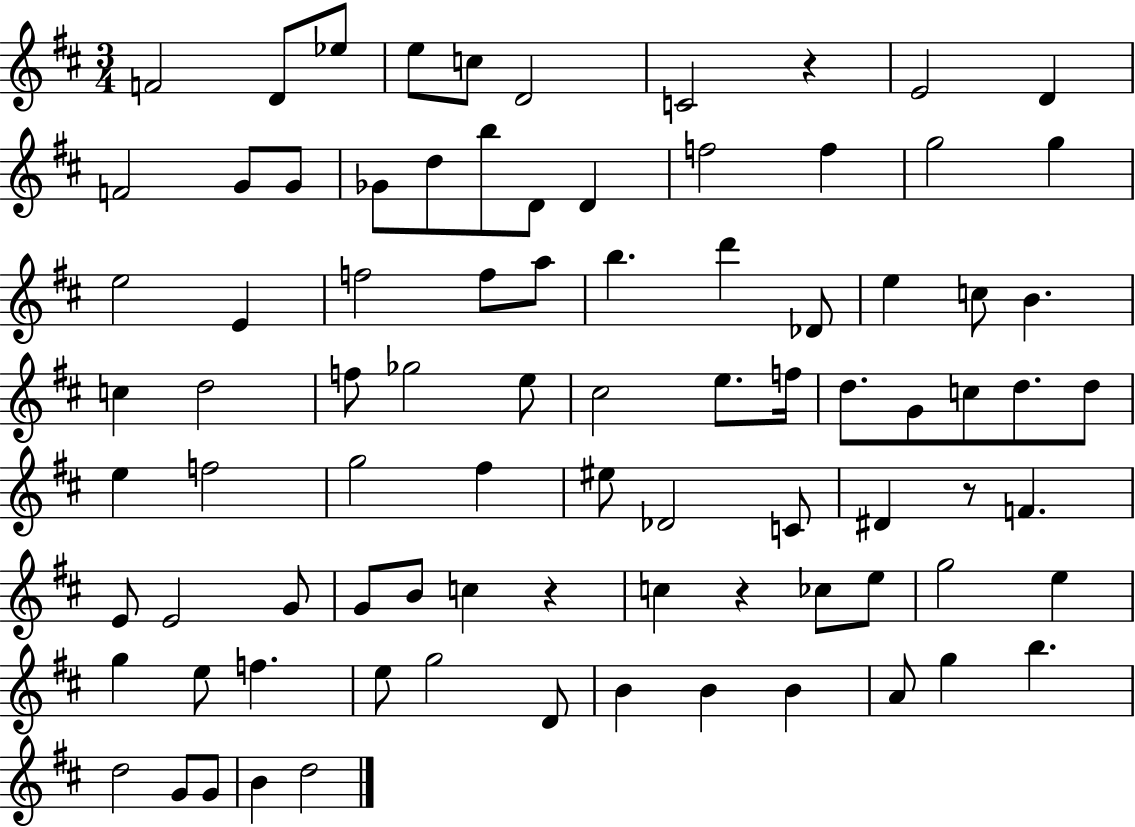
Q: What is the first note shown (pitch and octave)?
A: F4